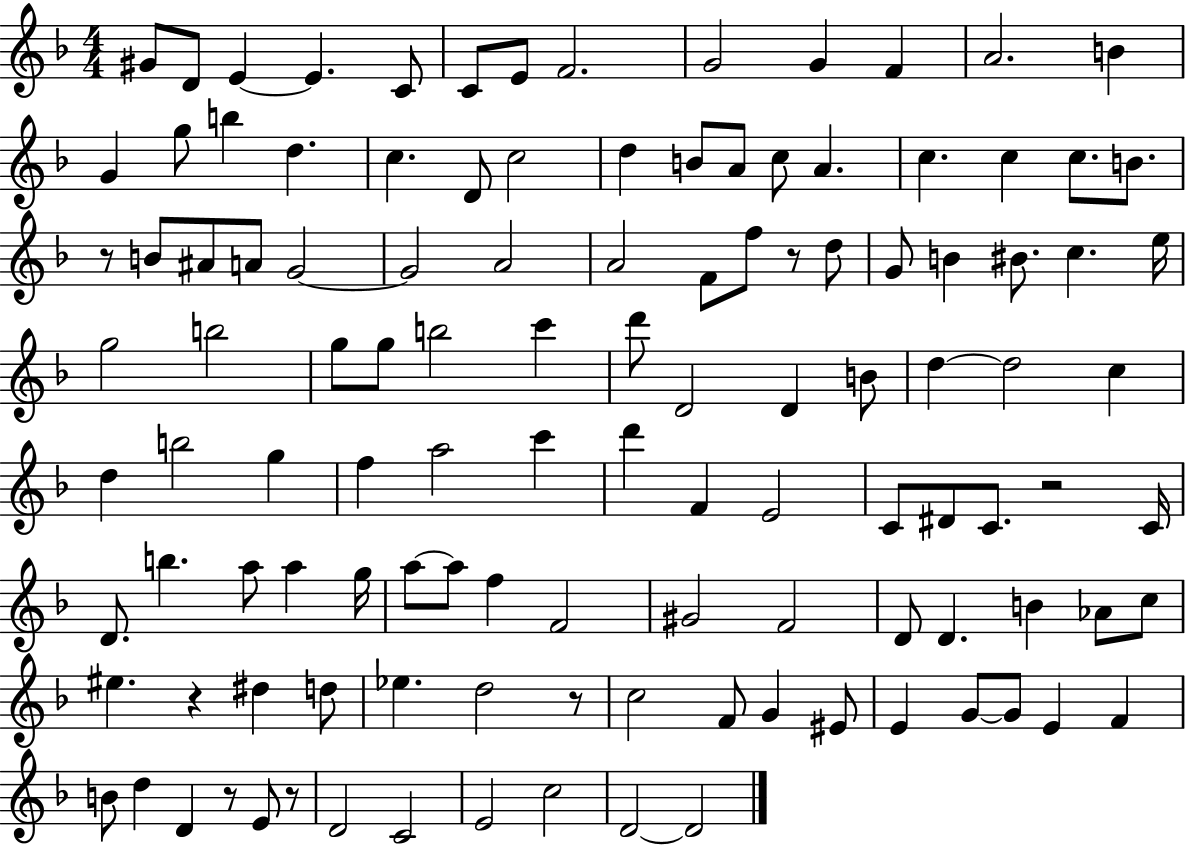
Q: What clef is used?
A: treble